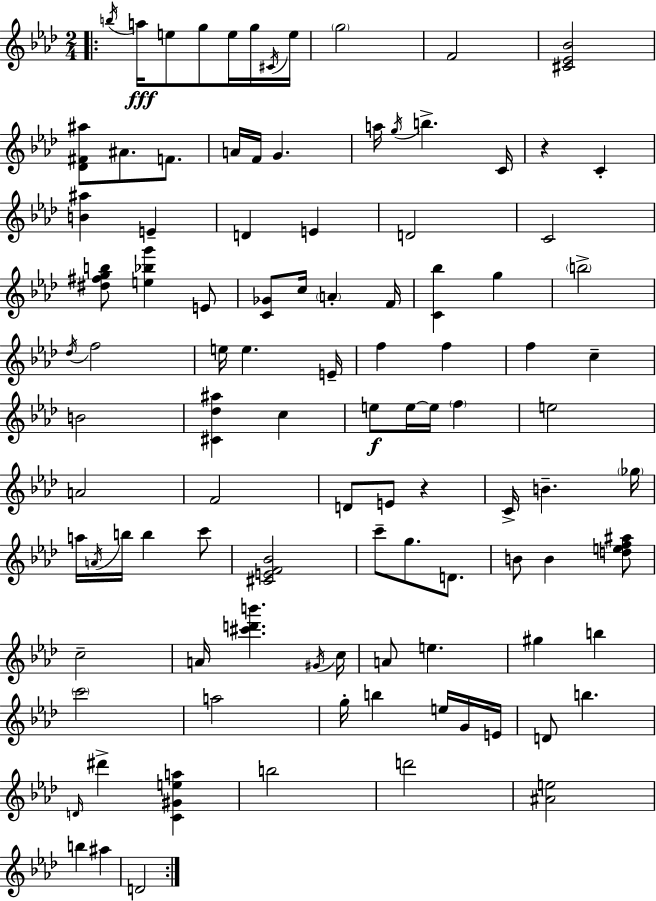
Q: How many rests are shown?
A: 2